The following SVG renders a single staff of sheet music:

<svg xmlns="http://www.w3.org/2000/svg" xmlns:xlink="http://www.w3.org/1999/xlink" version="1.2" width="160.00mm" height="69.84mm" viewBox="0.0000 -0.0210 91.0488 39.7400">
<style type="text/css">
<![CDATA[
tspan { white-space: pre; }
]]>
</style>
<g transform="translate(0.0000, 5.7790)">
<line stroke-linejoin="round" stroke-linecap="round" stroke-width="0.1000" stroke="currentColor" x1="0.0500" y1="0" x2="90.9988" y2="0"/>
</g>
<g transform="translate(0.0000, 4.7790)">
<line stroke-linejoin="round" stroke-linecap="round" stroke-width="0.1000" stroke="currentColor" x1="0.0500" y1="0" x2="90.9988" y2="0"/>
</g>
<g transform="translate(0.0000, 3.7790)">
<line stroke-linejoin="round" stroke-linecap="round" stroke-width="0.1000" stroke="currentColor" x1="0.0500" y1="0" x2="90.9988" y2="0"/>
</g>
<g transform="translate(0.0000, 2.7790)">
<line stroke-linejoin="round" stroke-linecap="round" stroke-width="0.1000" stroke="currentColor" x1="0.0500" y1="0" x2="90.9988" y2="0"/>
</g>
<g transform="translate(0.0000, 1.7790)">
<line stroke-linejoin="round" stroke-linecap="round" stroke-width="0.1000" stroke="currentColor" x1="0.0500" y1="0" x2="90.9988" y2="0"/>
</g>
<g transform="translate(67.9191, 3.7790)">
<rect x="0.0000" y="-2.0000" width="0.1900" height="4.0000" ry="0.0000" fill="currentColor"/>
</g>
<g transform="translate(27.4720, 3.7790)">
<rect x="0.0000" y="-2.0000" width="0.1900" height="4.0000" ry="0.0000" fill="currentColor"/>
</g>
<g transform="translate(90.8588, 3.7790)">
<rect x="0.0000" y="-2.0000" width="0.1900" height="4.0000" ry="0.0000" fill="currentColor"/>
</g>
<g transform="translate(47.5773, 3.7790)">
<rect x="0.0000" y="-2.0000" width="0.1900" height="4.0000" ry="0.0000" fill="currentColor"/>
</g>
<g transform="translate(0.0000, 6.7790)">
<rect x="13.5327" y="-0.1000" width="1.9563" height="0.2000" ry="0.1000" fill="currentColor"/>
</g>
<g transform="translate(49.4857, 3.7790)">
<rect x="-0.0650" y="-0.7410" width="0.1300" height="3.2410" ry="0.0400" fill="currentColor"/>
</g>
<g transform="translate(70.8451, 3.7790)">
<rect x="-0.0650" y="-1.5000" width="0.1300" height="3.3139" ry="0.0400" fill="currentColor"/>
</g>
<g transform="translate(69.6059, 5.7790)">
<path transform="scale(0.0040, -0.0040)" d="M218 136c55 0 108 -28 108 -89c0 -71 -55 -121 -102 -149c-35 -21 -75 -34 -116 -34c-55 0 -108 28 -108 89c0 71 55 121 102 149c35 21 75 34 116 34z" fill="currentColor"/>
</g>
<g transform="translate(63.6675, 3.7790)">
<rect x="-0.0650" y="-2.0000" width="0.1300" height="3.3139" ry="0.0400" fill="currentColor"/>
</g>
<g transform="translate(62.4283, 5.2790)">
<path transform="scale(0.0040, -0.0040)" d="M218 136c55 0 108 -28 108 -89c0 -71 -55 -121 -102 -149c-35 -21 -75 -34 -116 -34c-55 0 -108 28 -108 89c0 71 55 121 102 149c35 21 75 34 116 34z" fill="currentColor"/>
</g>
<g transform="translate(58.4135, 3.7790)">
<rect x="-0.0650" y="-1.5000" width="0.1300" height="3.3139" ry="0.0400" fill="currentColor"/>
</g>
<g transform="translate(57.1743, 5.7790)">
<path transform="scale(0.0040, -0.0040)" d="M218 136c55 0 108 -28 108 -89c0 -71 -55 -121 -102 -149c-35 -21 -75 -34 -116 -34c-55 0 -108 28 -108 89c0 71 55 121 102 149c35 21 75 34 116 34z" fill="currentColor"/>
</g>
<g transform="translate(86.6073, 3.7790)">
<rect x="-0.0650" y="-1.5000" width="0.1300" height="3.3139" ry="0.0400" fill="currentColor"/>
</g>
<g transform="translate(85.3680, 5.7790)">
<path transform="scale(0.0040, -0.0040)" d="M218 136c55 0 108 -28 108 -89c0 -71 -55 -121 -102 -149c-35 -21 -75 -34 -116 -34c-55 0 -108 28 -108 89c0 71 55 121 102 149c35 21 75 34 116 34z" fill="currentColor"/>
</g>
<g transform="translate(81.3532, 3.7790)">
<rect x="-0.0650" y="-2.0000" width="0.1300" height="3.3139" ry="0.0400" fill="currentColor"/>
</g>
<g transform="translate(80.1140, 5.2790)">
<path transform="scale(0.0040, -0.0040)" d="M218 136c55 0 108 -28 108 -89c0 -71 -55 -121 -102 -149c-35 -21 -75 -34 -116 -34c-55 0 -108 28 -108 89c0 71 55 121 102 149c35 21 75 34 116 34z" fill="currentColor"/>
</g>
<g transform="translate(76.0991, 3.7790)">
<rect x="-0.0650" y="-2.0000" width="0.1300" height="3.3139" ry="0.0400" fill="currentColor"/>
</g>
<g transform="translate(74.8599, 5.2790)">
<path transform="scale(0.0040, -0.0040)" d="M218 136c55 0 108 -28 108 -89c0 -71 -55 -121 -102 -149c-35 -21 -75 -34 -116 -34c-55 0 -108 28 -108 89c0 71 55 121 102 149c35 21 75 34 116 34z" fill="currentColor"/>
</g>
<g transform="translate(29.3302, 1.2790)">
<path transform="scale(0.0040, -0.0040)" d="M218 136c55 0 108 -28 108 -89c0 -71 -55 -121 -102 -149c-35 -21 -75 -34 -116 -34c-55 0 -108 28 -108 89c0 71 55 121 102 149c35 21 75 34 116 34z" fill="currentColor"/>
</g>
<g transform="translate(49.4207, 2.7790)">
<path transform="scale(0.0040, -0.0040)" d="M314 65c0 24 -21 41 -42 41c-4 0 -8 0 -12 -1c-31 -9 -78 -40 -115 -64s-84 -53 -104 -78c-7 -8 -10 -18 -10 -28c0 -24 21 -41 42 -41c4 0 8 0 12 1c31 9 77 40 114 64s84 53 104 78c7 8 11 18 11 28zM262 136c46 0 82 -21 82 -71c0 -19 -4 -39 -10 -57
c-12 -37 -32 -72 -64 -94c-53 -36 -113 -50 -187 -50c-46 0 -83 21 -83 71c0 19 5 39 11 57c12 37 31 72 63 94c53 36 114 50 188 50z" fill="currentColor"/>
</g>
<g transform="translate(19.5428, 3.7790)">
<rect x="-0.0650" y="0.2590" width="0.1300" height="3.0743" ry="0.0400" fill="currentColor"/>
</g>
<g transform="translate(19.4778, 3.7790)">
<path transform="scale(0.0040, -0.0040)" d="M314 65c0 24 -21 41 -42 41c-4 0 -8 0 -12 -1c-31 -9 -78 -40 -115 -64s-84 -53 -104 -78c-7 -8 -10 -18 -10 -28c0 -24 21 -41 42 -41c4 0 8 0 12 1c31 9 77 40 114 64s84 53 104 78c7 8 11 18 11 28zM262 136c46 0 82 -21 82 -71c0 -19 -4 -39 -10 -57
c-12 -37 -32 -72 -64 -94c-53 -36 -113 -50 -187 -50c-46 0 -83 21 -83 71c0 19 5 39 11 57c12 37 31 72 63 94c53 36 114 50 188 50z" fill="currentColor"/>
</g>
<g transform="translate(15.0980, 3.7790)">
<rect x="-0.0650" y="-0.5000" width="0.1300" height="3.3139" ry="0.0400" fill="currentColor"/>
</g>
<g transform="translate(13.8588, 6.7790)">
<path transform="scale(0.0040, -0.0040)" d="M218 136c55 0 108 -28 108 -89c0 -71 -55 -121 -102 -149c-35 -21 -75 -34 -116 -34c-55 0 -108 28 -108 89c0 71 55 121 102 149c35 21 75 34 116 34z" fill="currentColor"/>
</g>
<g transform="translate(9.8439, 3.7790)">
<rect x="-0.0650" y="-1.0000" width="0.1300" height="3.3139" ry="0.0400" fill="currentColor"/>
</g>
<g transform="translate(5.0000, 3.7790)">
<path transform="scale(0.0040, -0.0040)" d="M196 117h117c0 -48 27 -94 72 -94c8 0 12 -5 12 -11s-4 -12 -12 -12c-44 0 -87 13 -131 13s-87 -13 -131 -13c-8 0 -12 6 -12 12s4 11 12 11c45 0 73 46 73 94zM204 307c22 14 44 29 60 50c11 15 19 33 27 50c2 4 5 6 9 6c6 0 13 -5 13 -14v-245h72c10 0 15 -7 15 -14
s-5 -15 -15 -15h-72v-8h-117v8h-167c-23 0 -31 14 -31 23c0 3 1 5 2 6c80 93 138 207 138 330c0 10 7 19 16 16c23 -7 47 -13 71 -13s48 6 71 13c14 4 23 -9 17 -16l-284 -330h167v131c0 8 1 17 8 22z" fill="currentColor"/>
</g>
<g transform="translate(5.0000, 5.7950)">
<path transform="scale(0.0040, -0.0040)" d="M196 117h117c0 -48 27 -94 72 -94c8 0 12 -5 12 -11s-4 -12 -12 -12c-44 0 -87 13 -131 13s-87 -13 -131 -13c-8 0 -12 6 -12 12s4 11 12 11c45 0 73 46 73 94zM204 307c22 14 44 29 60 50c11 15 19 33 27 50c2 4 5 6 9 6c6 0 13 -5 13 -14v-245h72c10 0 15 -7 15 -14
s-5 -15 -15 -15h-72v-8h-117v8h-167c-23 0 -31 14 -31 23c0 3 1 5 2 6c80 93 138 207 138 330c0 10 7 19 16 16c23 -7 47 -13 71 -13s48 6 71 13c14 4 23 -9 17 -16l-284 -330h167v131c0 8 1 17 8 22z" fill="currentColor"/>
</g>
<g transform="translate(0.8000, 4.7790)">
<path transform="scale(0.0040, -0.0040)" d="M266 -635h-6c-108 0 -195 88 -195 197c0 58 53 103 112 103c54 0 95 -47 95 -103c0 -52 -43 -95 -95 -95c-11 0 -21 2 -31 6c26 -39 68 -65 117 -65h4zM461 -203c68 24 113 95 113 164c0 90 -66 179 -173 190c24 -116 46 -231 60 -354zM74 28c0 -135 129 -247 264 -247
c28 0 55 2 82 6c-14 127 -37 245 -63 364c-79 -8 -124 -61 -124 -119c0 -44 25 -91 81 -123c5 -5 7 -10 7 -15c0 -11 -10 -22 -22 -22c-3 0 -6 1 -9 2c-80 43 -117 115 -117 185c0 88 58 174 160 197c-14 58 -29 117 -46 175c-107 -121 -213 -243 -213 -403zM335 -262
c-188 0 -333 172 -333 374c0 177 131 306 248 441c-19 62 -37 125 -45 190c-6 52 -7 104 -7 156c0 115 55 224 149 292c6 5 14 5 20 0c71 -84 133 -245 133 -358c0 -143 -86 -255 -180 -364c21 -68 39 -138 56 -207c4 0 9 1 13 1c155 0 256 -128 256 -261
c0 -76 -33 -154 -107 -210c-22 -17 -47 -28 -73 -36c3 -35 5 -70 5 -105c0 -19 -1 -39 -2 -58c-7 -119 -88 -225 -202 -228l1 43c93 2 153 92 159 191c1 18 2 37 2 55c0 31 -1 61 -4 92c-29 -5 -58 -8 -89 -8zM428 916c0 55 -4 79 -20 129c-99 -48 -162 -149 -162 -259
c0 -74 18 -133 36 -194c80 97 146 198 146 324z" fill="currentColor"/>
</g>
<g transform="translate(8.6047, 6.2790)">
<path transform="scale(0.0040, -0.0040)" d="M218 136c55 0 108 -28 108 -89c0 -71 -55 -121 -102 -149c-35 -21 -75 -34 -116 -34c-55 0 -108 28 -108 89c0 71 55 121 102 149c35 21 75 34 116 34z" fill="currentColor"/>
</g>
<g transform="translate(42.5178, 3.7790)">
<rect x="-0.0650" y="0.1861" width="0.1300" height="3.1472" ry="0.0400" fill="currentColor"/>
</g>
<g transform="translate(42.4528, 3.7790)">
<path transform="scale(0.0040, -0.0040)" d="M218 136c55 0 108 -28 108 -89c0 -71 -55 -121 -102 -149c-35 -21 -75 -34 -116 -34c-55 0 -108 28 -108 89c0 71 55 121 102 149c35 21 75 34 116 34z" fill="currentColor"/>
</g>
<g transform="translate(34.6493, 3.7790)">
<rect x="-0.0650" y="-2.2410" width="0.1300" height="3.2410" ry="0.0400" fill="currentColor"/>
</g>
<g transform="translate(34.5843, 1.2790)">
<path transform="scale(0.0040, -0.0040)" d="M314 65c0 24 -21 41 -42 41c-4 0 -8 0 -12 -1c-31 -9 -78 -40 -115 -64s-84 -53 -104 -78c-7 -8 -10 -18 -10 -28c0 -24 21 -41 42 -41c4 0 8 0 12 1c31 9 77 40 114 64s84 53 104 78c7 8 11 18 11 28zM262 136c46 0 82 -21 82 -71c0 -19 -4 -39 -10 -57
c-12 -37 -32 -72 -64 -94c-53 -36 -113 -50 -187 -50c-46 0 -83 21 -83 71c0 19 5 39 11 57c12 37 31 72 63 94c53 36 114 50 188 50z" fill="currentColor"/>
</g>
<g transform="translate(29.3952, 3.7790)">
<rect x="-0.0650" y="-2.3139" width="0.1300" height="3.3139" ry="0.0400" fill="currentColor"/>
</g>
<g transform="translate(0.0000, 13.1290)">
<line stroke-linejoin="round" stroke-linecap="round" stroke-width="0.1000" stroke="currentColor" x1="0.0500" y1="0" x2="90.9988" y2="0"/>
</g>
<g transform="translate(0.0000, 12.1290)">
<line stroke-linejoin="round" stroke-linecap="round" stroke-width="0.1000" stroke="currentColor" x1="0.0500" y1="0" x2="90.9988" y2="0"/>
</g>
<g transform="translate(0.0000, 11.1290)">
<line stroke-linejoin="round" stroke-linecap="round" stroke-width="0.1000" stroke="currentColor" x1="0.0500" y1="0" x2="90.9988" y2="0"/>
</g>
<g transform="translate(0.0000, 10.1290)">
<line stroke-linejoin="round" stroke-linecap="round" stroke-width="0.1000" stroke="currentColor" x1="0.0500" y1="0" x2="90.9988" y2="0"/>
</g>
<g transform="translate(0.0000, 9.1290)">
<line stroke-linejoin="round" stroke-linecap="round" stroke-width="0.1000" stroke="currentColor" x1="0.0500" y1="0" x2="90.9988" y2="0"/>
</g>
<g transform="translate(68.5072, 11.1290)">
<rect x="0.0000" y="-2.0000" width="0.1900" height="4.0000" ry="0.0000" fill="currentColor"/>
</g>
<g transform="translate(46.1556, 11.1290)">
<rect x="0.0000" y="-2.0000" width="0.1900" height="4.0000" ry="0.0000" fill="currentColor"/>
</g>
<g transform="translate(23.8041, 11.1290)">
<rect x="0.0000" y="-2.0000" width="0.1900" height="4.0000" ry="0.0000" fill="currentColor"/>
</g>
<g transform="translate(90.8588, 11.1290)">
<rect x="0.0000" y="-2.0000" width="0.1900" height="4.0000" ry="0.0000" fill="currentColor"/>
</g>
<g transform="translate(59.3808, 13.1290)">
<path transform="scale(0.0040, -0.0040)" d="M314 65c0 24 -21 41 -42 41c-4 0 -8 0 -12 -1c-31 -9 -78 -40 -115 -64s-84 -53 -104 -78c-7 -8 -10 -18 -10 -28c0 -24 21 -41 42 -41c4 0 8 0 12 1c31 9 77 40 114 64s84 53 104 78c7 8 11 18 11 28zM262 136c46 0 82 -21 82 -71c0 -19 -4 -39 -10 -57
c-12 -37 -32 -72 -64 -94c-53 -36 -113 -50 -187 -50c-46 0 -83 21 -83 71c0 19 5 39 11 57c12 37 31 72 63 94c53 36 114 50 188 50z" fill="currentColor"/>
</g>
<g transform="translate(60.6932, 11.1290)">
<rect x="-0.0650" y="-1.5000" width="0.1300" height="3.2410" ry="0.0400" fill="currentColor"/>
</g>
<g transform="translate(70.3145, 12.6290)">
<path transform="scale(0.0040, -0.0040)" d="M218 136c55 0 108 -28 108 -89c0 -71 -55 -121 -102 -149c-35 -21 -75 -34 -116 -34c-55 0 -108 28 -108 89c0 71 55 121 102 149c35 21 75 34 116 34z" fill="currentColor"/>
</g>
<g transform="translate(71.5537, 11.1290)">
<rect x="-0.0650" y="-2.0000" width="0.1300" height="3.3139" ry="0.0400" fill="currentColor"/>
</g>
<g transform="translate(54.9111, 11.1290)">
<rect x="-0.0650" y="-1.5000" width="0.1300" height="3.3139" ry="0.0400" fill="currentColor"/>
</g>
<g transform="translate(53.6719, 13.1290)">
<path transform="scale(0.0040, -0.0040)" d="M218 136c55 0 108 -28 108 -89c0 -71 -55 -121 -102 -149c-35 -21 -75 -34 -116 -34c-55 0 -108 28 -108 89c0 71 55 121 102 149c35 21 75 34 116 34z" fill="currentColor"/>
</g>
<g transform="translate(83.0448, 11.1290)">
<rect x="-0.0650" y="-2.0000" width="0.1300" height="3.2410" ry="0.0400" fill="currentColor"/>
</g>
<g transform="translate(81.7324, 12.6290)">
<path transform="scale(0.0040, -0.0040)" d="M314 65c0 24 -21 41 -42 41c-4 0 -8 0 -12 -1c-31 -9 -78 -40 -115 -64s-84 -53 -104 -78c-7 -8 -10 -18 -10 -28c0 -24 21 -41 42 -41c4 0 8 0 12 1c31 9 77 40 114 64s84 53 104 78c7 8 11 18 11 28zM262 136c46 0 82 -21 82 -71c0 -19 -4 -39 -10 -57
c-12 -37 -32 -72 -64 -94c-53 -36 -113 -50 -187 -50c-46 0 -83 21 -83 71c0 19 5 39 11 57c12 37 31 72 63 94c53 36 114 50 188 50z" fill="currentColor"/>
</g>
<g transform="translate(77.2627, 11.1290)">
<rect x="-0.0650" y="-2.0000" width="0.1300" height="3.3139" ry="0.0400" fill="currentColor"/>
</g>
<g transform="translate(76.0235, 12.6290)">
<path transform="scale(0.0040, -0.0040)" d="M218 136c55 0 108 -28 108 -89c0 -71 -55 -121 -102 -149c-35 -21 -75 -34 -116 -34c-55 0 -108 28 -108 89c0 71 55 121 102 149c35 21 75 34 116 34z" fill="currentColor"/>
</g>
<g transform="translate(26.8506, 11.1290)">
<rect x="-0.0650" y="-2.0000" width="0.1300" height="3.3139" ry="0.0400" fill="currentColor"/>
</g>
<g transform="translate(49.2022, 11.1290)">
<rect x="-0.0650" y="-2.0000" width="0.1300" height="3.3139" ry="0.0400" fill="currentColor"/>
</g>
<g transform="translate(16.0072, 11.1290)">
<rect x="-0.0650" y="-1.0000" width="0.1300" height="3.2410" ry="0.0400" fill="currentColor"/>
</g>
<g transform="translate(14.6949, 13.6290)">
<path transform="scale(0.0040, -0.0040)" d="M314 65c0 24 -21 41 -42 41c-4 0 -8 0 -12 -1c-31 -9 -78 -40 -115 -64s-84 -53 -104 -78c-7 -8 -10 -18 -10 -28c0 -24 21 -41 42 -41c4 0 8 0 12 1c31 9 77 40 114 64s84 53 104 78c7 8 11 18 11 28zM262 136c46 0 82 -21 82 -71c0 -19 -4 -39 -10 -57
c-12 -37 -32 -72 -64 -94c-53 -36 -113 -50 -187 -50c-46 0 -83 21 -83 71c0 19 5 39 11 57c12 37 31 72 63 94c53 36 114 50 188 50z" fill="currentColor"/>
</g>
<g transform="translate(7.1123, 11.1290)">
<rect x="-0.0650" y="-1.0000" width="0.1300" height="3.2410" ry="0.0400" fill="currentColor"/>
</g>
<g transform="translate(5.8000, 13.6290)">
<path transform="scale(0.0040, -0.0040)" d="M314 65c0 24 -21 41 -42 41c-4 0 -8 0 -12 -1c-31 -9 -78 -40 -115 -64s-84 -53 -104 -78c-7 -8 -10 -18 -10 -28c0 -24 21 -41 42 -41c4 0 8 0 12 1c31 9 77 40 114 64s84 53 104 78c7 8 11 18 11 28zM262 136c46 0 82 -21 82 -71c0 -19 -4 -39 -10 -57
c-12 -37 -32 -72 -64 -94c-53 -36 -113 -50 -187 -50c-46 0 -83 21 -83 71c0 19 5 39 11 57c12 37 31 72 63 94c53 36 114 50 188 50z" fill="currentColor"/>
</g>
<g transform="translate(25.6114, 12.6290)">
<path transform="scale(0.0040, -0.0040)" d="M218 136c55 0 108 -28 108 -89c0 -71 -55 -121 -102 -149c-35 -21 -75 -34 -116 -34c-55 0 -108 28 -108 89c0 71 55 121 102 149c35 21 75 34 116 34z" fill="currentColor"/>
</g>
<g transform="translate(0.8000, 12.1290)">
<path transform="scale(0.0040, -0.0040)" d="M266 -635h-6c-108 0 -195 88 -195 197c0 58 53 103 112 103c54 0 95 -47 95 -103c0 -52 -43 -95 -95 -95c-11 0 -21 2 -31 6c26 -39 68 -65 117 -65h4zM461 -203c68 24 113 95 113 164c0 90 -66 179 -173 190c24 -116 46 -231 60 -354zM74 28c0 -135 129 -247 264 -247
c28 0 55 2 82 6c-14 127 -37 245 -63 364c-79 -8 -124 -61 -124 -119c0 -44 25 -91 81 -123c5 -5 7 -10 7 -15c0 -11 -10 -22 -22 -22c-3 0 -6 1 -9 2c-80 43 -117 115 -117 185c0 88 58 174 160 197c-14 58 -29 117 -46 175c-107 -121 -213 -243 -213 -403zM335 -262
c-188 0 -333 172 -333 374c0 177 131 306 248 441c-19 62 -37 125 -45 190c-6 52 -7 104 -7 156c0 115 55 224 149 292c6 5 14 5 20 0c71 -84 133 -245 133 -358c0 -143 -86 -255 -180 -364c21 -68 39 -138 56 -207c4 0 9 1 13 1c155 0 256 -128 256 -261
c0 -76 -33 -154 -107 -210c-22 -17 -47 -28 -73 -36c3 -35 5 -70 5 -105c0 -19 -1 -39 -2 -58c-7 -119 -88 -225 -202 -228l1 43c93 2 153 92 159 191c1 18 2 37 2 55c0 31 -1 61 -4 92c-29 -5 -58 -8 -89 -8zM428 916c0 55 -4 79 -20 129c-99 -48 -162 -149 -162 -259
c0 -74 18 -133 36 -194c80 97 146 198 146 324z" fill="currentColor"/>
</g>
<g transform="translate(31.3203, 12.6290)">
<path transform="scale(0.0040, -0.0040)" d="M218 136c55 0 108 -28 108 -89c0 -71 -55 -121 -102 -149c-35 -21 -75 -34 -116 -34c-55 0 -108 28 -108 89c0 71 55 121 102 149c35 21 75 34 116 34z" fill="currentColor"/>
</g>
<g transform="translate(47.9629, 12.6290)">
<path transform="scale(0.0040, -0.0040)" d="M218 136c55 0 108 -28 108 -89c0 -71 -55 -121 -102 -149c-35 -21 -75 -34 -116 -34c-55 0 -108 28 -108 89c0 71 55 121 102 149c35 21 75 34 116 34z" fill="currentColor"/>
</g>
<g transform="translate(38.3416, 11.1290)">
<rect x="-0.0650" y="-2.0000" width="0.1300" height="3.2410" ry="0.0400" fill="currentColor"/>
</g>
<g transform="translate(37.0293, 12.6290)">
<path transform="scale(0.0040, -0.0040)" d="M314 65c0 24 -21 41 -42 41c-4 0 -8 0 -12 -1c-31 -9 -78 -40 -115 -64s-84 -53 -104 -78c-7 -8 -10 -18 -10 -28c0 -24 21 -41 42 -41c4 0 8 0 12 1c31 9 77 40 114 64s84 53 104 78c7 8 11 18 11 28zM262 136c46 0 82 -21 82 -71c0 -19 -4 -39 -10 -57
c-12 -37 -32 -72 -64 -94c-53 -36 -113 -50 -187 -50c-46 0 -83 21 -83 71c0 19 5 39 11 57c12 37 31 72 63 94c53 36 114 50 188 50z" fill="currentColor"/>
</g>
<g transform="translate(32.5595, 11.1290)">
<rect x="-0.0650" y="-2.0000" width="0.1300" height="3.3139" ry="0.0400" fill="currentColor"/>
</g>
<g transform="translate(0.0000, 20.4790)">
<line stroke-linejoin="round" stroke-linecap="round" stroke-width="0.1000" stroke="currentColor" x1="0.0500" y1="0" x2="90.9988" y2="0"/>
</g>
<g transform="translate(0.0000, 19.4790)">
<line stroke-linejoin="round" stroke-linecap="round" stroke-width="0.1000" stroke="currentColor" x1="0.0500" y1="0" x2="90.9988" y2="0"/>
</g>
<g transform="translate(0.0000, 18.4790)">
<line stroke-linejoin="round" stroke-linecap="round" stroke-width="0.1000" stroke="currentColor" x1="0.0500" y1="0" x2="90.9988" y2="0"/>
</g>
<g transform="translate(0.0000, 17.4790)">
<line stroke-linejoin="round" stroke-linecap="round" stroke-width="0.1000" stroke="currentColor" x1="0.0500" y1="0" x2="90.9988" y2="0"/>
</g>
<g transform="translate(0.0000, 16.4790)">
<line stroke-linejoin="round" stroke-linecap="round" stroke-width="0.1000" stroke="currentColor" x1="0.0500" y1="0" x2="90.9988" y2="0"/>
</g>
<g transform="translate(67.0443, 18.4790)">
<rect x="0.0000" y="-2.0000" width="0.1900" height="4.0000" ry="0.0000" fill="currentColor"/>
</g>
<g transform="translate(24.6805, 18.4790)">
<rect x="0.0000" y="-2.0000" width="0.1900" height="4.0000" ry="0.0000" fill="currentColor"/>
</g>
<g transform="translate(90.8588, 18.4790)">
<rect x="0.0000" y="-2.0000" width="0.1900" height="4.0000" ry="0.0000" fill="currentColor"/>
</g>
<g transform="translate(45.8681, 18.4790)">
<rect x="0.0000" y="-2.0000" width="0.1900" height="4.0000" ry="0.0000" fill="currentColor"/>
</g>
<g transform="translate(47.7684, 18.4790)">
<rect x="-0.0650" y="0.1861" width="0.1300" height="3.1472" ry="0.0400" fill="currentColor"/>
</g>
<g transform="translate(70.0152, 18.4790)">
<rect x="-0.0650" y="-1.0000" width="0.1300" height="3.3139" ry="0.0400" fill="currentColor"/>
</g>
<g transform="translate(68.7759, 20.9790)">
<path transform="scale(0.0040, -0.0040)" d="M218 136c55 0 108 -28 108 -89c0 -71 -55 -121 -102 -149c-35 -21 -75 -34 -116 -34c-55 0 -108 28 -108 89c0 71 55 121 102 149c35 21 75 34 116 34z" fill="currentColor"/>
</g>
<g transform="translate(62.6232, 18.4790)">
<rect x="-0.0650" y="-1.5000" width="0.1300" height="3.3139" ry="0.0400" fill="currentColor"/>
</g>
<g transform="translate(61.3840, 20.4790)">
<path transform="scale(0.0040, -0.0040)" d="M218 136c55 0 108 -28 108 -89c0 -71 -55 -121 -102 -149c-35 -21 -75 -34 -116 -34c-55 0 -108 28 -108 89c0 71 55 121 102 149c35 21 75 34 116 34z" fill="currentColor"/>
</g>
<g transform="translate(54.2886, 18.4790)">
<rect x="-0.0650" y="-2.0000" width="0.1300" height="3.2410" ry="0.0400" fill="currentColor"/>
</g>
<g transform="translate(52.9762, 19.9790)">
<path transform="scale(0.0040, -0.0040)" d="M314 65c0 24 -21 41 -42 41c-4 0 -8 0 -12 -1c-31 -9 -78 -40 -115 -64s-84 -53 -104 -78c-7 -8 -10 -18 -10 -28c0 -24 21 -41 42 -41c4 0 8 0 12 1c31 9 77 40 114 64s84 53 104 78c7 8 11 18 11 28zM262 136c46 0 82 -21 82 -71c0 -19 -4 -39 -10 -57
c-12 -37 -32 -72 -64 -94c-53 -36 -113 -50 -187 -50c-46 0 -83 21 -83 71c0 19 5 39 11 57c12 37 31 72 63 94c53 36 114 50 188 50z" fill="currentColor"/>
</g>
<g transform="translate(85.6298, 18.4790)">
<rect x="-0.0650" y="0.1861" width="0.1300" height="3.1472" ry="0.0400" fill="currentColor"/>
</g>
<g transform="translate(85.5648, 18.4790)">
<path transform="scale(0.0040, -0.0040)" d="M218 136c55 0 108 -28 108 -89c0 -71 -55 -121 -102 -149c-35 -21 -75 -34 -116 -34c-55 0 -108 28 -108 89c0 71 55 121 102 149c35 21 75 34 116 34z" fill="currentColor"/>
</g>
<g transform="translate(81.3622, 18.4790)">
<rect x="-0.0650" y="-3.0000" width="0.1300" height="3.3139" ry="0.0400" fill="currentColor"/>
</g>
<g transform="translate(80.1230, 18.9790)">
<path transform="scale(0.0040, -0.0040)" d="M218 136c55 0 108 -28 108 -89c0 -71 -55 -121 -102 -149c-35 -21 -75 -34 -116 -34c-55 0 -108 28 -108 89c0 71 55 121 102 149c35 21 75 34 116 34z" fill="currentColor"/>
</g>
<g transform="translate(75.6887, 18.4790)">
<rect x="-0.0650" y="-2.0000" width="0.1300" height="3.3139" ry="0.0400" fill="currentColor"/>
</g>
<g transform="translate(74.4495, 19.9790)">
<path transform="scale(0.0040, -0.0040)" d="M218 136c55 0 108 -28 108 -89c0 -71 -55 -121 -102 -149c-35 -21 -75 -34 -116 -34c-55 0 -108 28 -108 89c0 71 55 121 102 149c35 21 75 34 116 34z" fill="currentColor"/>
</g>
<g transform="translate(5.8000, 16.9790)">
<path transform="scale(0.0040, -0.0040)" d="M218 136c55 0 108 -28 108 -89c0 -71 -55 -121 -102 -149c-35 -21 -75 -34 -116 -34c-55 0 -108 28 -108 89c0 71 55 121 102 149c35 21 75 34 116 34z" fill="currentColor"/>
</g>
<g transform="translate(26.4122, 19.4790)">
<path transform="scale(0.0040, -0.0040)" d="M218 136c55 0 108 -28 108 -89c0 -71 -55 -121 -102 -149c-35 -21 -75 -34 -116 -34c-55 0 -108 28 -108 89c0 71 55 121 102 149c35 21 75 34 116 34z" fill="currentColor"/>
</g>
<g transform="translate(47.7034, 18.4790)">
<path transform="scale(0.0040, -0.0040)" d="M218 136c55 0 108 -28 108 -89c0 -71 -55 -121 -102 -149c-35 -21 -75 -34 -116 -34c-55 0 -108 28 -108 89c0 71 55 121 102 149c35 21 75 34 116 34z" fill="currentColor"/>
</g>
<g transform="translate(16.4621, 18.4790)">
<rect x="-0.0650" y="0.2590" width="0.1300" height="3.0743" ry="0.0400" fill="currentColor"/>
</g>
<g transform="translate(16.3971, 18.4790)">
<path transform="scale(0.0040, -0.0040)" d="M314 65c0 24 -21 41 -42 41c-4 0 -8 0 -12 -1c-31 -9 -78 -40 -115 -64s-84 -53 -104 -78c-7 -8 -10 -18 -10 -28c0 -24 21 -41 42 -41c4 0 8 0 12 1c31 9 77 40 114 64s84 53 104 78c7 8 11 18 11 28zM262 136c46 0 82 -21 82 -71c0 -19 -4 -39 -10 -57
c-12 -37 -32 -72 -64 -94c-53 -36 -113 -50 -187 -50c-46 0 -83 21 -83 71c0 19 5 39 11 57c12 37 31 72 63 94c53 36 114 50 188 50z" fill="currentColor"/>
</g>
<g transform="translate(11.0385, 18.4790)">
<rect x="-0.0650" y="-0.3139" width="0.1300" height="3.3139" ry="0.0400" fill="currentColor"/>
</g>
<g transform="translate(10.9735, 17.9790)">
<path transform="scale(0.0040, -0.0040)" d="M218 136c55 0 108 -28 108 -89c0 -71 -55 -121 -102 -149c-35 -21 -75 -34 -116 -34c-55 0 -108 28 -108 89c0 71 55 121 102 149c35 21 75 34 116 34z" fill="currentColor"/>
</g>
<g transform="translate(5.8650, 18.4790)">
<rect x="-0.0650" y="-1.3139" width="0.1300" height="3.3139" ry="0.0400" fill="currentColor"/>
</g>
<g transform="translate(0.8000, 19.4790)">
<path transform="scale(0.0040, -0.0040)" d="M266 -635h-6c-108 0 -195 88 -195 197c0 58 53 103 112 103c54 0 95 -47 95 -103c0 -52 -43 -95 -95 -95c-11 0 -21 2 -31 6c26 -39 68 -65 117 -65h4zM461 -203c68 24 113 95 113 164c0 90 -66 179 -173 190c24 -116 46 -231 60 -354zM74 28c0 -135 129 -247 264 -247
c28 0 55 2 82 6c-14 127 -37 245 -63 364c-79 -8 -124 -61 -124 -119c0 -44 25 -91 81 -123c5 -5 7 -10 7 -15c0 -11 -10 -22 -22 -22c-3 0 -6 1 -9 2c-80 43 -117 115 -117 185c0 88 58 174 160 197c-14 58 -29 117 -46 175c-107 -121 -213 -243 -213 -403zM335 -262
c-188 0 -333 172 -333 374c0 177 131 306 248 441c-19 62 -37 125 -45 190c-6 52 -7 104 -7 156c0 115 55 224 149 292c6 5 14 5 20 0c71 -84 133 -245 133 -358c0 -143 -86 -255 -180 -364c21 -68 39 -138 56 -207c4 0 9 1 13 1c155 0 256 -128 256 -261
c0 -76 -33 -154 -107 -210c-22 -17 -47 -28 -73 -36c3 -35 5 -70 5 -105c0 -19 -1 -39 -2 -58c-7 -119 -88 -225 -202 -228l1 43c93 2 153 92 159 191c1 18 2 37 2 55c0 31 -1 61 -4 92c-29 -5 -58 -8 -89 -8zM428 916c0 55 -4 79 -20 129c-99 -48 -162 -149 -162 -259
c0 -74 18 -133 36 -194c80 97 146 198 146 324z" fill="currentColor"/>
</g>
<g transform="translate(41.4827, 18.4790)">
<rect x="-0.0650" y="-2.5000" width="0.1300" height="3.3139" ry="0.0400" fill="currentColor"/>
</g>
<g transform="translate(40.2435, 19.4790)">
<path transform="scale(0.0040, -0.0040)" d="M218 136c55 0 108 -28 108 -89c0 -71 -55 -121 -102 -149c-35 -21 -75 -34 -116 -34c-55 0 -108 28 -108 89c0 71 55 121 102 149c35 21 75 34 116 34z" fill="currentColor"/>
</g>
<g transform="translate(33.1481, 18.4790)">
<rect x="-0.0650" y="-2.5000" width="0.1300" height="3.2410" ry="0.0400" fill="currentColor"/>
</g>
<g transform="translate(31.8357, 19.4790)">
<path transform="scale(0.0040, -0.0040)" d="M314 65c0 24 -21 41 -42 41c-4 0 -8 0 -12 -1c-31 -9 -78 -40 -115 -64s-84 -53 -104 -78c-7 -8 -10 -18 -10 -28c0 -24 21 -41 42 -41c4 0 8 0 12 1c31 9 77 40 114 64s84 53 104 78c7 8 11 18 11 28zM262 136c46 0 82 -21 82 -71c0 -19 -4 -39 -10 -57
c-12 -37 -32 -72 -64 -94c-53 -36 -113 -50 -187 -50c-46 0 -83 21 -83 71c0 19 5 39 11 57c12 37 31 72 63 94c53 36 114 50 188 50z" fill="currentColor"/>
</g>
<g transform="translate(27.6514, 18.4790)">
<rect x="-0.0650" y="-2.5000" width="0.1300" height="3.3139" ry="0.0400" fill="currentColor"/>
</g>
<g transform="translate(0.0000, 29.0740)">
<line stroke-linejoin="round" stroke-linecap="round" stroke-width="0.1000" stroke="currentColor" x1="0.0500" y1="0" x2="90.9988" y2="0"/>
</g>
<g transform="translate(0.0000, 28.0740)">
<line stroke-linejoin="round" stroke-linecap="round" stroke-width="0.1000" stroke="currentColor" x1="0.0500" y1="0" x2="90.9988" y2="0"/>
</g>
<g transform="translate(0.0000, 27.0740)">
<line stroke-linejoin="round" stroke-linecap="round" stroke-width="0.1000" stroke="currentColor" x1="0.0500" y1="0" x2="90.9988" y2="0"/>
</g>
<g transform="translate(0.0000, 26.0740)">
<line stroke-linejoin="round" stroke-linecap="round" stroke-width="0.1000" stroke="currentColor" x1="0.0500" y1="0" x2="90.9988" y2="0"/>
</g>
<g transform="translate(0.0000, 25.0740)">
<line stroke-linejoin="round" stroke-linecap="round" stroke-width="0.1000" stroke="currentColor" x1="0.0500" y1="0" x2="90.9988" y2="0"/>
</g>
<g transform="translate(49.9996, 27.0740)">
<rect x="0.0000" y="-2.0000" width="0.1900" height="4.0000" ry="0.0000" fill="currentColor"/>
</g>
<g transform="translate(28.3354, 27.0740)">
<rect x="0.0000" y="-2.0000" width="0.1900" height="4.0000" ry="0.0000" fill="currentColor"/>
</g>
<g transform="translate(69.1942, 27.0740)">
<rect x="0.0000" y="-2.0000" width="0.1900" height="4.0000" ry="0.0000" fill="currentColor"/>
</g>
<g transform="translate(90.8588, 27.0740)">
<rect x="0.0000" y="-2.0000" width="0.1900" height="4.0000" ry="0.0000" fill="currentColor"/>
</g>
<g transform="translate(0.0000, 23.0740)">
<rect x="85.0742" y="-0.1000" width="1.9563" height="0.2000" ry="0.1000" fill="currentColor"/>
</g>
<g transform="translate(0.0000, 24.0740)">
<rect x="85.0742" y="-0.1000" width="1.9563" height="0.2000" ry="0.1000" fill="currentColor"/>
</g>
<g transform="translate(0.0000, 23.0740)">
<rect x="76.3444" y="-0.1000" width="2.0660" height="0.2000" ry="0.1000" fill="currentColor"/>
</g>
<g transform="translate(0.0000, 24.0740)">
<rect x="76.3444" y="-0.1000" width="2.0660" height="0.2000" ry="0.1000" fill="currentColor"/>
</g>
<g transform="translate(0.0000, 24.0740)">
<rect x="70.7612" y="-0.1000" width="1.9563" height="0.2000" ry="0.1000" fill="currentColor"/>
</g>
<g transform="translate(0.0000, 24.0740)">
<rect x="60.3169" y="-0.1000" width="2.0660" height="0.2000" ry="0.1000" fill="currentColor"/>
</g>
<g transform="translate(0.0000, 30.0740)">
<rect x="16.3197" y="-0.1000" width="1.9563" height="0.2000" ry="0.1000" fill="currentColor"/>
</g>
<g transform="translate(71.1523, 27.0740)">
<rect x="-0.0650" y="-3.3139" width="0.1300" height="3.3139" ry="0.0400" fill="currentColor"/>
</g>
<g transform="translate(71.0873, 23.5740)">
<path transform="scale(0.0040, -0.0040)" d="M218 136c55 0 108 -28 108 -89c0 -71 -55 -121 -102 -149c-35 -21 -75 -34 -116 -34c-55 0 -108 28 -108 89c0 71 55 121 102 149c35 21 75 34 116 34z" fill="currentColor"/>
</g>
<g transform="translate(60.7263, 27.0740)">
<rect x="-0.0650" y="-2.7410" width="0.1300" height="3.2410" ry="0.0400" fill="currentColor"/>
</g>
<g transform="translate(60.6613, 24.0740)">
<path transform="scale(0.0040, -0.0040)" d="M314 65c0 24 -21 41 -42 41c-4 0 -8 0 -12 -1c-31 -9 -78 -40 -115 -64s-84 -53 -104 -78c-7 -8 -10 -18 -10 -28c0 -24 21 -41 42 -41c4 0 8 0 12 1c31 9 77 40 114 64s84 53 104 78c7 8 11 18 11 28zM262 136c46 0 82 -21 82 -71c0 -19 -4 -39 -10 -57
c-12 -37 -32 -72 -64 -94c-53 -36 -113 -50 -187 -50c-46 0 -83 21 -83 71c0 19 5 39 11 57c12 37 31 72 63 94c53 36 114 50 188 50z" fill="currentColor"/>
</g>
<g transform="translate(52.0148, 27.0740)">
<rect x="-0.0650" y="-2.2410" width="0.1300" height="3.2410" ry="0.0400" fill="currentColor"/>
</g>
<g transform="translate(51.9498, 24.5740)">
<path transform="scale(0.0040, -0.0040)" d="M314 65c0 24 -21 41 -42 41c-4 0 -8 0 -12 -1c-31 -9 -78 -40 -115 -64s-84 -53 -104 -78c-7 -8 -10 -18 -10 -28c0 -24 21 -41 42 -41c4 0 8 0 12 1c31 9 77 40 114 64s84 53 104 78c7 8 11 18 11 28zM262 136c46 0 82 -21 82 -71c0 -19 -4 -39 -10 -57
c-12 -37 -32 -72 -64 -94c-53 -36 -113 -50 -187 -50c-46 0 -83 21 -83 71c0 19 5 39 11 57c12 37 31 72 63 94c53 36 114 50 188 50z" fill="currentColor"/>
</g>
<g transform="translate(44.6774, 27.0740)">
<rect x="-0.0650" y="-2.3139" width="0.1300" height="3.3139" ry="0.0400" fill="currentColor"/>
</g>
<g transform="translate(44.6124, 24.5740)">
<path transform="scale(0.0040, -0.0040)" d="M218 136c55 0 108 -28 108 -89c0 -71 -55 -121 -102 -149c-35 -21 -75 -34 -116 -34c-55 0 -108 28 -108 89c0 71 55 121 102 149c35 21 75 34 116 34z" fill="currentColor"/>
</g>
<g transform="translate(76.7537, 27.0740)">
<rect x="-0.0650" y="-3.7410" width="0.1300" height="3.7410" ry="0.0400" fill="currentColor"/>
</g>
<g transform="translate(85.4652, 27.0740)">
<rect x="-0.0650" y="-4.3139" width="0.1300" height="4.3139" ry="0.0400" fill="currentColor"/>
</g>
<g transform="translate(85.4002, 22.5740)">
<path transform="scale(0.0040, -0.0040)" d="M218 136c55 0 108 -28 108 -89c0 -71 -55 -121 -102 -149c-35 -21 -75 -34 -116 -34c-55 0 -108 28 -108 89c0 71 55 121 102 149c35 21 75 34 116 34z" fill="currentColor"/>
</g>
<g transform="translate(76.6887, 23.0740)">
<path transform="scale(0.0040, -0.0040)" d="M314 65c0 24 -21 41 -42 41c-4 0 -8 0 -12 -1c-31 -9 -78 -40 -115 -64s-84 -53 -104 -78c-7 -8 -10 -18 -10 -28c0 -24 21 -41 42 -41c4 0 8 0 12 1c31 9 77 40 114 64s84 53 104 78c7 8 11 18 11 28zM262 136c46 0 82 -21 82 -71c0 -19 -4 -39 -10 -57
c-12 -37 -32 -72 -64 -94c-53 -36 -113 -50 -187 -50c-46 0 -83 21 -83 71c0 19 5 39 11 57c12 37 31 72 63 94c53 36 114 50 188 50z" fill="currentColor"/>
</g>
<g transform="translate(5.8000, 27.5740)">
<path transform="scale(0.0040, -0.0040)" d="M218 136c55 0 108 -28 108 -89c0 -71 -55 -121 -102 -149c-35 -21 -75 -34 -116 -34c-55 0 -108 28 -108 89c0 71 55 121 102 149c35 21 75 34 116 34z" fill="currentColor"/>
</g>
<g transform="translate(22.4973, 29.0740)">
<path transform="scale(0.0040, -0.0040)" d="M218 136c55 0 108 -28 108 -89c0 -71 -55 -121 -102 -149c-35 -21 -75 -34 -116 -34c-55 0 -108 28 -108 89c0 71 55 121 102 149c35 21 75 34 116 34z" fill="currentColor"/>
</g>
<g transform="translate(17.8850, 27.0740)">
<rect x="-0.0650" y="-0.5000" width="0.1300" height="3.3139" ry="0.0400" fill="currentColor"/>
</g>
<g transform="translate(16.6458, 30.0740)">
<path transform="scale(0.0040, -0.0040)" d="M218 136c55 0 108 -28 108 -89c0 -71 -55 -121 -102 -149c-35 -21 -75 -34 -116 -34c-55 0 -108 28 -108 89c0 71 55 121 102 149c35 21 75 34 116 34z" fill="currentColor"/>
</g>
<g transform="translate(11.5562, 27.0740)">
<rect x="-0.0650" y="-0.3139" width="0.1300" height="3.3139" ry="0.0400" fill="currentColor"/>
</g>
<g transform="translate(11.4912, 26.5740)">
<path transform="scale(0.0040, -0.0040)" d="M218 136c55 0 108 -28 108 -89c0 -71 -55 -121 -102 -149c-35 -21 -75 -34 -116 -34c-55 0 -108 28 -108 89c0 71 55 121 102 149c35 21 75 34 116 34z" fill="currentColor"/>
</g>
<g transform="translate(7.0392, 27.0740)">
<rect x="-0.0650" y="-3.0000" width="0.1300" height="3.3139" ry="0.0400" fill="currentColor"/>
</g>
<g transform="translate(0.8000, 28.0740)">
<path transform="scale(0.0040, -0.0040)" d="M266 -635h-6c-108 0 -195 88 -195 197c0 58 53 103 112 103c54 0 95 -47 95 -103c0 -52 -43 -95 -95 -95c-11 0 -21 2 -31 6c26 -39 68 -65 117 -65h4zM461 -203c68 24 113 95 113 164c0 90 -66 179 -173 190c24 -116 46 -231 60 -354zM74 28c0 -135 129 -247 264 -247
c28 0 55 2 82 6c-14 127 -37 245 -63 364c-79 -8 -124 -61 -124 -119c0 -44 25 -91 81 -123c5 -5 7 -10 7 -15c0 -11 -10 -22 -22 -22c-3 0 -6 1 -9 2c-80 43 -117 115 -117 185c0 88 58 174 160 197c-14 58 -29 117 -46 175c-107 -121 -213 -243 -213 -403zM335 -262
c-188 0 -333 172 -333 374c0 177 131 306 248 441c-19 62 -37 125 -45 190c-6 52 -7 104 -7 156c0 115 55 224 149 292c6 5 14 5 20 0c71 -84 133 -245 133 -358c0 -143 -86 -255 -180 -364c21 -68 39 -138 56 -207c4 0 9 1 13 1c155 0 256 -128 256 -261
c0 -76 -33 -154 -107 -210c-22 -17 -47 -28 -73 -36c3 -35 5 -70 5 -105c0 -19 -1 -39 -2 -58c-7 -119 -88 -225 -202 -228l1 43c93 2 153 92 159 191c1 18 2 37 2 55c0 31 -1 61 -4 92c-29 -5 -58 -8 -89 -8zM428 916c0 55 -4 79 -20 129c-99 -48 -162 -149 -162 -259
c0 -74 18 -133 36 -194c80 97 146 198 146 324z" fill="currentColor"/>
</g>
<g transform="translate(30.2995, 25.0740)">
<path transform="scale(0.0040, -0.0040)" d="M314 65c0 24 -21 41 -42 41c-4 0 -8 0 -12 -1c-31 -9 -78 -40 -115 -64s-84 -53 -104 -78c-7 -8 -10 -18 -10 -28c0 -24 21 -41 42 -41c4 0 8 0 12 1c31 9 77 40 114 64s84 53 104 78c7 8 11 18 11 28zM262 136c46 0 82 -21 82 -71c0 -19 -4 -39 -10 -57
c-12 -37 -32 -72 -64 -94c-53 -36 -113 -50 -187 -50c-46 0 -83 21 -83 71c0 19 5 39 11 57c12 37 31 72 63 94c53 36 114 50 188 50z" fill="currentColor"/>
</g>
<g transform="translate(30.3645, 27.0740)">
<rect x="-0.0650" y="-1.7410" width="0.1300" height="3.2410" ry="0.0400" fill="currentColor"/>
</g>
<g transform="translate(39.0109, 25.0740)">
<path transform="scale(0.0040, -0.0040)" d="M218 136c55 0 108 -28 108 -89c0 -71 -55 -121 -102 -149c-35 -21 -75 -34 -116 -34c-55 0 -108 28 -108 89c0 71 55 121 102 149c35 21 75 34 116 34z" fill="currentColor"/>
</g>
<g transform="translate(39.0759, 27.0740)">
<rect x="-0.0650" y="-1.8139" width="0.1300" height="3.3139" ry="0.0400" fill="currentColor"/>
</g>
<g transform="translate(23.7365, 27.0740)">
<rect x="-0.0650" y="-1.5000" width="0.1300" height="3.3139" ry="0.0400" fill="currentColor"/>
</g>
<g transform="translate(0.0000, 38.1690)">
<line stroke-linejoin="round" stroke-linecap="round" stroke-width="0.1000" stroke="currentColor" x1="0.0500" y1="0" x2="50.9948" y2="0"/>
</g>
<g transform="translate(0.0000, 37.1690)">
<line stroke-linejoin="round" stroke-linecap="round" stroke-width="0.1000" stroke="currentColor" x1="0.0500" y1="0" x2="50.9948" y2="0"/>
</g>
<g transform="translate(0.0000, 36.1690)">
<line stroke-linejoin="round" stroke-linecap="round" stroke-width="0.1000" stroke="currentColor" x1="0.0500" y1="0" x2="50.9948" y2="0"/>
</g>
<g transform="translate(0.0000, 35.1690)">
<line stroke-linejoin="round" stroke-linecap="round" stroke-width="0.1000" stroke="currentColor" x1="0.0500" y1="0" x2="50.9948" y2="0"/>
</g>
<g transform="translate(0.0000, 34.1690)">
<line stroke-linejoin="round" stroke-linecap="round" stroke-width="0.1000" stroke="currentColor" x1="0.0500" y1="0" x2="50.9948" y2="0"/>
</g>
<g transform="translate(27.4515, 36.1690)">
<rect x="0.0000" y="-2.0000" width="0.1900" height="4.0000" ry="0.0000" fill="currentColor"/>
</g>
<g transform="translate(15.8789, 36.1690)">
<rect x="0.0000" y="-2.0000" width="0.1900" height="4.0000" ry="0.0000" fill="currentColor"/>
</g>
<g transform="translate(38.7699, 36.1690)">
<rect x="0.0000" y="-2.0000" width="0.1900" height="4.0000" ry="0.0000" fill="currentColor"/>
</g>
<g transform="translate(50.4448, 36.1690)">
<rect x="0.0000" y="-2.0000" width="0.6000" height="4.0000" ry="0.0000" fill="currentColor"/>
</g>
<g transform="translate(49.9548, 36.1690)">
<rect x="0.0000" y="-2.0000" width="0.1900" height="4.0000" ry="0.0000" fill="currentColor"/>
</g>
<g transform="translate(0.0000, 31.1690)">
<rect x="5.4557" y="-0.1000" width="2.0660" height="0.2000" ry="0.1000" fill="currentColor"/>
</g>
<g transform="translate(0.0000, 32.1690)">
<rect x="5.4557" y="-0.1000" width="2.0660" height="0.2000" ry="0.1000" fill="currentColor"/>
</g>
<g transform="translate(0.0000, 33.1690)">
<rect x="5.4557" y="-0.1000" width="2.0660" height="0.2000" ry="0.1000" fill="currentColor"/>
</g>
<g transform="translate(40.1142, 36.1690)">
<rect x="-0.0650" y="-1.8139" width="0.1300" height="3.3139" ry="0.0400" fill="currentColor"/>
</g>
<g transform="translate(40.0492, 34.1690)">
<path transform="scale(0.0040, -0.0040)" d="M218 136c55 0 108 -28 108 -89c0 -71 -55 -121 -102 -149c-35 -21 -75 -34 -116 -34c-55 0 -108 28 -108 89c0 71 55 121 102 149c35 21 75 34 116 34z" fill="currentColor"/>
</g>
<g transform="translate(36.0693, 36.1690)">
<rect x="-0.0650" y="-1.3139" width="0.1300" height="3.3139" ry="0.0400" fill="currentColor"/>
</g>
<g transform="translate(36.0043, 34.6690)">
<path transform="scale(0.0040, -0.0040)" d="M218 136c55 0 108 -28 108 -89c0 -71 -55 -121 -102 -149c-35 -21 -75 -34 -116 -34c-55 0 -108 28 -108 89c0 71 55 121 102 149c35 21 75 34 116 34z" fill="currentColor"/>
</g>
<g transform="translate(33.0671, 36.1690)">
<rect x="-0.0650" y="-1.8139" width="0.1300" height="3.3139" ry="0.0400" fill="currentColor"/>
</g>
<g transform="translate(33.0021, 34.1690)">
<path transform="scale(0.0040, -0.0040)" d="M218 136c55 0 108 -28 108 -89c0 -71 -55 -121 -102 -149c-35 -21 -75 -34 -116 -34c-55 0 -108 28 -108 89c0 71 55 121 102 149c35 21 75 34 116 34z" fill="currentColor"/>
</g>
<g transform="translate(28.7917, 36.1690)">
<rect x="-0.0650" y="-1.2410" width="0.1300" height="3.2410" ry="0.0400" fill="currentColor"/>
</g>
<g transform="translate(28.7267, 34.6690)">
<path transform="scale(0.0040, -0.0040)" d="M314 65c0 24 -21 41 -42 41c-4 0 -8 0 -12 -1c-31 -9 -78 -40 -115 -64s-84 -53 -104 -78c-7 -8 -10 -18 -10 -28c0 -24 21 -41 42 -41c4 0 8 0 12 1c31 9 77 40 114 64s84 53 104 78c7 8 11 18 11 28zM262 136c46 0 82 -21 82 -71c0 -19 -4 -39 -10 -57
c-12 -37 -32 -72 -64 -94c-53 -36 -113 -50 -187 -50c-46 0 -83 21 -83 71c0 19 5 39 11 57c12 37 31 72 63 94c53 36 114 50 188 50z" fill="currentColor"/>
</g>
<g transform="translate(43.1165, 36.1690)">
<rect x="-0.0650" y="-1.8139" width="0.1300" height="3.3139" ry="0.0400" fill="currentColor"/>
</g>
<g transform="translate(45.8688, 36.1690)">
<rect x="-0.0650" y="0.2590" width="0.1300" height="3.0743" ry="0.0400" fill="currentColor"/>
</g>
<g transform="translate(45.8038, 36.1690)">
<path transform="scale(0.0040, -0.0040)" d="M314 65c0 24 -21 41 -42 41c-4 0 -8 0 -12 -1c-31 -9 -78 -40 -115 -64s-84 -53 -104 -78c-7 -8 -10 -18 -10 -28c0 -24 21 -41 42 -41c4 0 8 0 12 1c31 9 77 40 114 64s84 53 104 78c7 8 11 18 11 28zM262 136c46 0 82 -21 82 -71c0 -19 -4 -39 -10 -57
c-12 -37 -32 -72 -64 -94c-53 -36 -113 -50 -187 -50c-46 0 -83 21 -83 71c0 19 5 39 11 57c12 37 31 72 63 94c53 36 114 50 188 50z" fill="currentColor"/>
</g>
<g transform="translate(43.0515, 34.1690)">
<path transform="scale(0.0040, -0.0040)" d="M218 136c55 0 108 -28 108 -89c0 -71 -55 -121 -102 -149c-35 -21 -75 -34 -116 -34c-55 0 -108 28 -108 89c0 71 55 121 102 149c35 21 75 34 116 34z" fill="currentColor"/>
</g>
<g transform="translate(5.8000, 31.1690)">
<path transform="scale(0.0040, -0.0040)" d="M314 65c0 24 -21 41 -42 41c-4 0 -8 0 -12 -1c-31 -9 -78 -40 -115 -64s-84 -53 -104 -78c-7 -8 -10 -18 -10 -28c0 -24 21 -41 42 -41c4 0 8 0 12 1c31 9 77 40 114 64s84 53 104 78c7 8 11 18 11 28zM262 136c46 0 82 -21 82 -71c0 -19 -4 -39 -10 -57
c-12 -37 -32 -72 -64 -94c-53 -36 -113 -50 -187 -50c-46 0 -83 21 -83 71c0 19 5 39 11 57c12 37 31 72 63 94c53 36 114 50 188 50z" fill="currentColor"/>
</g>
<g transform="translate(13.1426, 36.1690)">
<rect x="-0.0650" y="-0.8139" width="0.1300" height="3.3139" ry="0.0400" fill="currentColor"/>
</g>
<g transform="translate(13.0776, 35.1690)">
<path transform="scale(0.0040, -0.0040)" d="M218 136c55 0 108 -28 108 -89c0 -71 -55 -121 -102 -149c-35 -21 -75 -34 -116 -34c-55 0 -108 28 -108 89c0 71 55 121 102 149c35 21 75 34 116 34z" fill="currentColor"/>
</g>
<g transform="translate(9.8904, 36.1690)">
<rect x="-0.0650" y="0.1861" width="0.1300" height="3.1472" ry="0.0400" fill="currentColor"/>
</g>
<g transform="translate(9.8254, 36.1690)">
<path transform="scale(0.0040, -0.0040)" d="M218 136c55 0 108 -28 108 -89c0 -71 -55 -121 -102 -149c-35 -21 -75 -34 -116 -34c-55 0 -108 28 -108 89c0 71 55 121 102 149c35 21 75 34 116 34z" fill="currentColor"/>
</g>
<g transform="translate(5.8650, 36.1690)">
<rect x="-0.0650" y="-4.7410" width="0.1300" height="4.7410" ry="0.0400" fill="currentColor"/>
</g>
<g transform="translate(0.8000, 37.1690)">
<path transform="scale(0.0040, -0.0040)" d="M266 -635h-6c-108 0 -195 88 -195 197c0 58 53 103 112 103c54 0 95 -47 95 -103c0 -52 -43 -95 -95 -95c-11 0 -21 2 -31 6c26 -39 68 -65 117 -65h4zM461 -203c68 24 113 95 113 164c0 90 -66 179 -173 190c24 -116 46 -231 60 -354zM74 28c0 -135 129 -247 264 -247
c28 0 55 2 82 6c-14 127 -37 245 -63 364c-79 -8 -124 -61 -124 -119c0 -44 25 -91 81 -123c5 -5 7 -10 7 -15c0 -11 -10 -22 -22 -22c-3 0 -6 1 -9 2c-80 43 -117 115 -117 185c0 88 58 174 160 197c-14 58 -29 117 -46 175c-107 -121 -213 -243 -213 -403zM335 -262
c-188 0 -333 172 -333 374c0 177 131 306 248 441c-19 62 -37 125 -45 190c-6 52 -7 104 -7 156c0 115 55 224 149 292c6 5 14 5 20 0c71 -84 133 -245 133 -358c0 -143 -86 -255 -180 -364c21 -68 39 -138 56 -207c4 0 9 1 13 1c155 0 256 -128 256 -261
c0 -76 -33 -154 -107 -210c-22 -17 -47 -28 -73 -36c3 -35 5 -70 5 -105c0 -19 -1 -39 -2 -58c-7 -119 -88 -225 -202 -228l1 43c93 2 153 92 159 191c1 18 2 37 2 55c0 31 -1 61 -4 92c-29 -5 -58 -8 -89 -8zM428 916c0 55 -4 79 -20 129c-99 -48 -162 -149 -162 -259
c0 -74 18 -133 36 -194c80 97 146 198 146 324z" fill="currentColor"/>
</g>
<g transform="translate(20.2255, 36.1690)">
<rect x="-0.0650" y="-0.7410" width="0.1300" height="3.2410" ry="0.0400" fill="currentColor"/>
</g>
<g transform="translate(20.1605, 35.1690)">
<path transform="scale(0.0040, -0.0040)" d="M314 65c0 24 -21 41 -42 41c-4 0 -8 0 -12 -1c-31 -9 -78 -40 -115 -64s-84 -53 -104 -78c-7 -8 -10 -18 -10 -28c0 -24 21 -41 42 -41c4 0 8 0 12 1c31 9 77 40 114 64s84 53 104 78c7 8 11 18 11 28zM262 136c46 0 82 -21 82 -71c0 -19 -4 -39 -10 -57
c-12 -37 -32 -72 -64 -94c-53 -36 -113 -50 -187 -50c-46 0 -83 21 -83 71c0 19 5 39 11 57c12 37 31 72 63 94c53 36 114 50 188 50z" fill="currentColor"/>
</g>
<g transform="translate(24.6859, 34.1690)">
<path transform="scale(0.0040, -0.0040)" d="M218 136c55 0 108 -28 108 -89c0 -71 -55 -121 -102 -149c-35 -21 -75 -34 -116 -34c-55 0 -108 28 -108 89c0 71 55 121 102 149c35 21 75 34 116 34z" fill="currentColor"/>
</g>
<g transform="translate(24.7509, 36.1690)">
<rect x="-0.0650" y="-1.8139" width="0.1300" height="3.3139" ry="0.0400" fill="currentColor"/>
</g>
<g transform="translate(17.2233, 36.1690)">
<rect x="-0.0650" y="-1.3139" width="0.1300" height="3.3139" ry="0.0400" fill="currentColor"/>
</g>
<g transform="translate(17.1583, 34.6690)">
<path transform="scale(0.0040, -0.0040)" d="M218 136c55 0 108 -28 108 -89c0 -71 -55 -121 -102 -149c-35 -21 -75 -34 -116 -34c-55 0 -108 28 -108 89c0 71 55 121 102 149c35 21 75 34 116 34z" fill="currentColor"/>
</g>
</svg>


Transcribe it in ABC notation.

X:1
T:
M:4/4
L:1/8
K:C
D2 C2 B4 | g2 g4 B2 | d4 E2 F2 | E2 F2 F2 E2 |
D4 D4 | F2 F2 F4 | F2 E2 E4 | F2 F2 F4 |
e2 c2 B4 | G2 G4 G2 | B2 F4 E2 | D2 F2 A2 B2 |
A2 c2 C2 E2 | f4 f2 g2 | g4 a4 | b2 c'4 d'2 |
e'4 B2 d2 | e2 d4 f2 | e4 f2 e2 | f2 f2 B4 |]